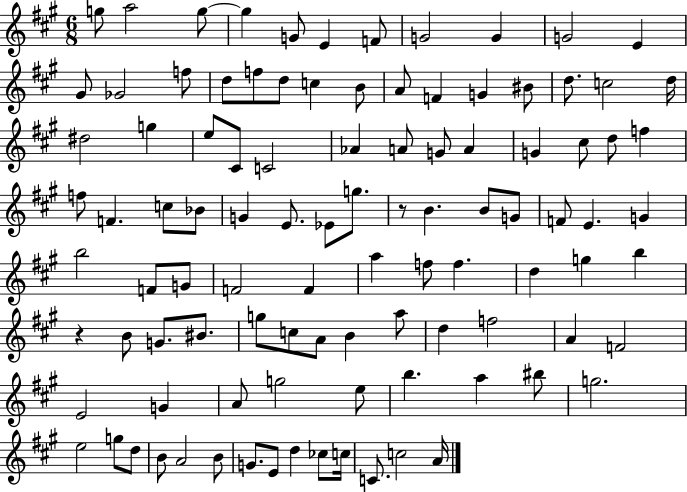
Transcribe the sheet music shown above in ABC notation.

X:1
T:
M:6/8
L:1/8
K:A
=g a4 =g- | =g2 =G E2 =F | =G4 =G2 | =G4 E2 |
G _G4 =f | d =f d =c2 B | A =F2 =G2 ^B | d3/2 =c4 d/2 |
^d4 =g2 | e C =C4 | _A2 =A =G =A2 | =G2 c d =f2 |
=f =F3 =c _B | =G2 E3/2 _E =g3/2 | z B3 B =G | =F E3 =G2 |
b4 =F =G | =F4 =F2 | a2 =f =f3 | d2 =g2 b2 |
z2 B =G3/2 ^B3/2 | =g =c A B2 a | d2 =f4 | A2 =F4 |
E4 =G2 | A =g4 e | b3 a2 ^b | =g6 |
e4 =g d | B A4 B | =G3/2 E d2 _c =c/2 | =C3/2 =c4 A/2 |]